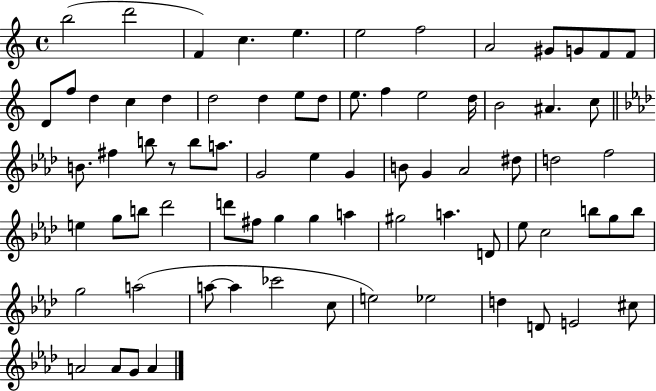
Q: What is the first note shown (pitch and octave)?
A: B5